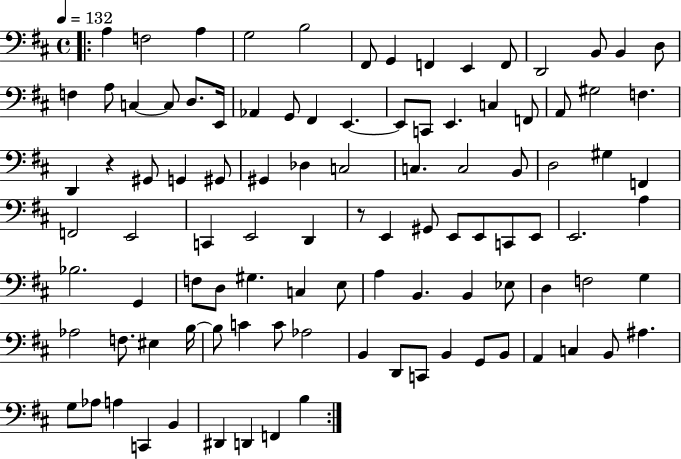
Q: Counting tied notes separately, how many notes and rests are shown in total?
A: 101